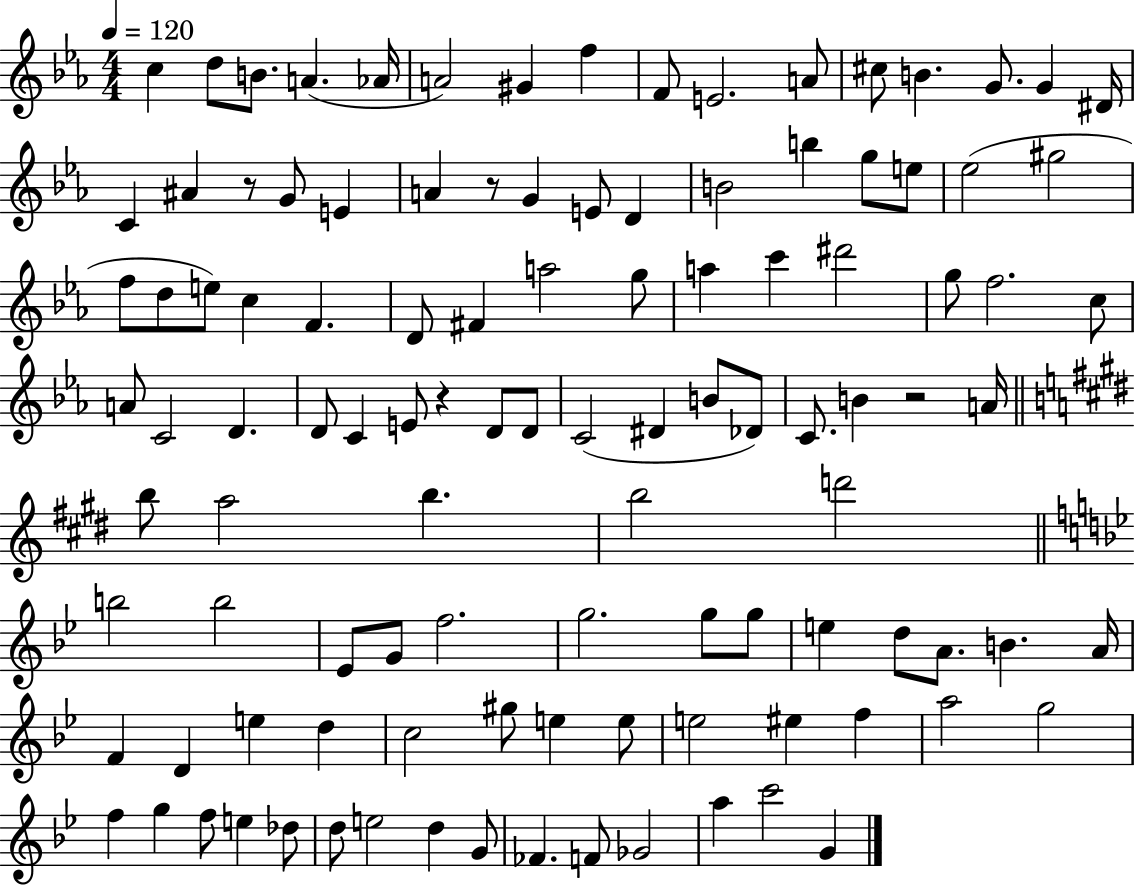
{
  \clef treble
  \numericTimeSignature
  \time 4/4
  \key ees \major
  \tempo 4 = 120
  c''4 d''8 b'8. a'4.( aes'16 | a'2) gis'4 f''4 | f'8 e'2. a'8 | cis''8 b'4. g'8. g'4 dis'16 | \break c'4 ais'4 r8 g'8 e'4 | a'4 r8 g'4 e'8 d'4 | b'2 b''4 g''8 e''8 | ees''2( gis''2 | \break f''8 d''8 e''8) c''4 f'4. | d'8 fis'4 a''2 g''8 | a''4 c'''4 dis'''2 | g''8 f''2. c''8 | \break a'8 c'2 d'4. | d'8 c'4 e'8 r4 d'8 d'8 | c'2( dis'4 b'8 des'8) | c'8. b'4 r2 a'16 | \break \bar "||" \break \key e \major b''8 a''2 b''4. | b''2 d'''2 | \bar "||" \break \key bes \major b''2 b''2 | ees'8 g'8 f''2. | g''2. g''8 g''8 | e''4 d''8 a'8. b'4. a'16 | \break f'4 d'4 e''4 d''4 | c''2 gis''8 e''4 e''8 | e''2 eis''4 f''4 | a''2 g''2 | \break f''4 g''4 f''8 e''4 des''8 | d''8 e''2 d''4 g'8 | fes'4. f'8 ges'2 | a''4 c'''2 g'4 | \break \bar "|."
}